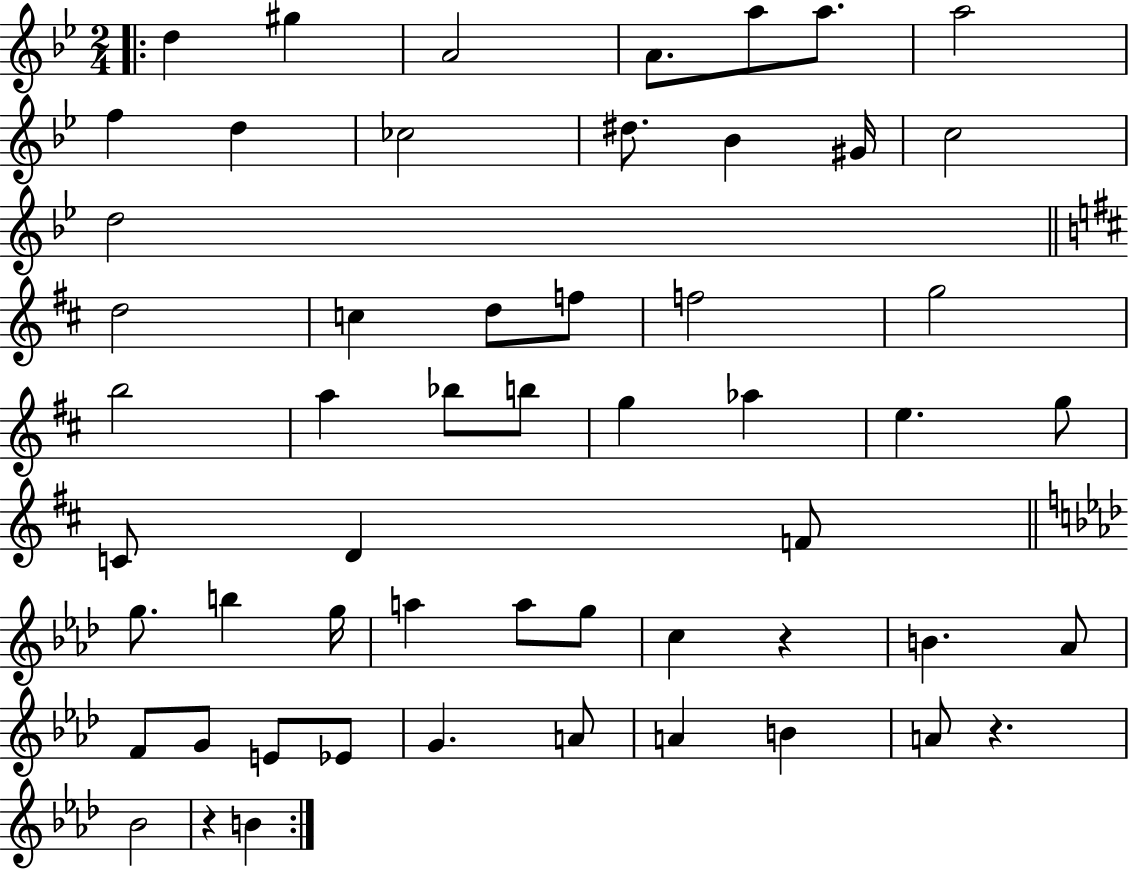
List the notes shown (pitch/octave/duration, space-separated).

D5/q G#5/q A4/h A4/e. A5/e A5/e. A5/h F5/q D5/q Cb5/h D#5/e. Bb4/q G#4/s C5/h D5/h D5/h C5/q D5/e F5/e F5/h G5/h B5/h A5/q Bb5/e B5/e G5/q Ab5/q E5/q. G5/e C4/e D4/q F4/e G5/e. B5/q G5/s A5/q A5/e G5/e C5/q R/q B4/q. Ab4/e F4/e G4/e E4/e Eb4/e G4/q. A4/e A4/q B4/q A4/e R/q. Bb4/h R/q B4/q